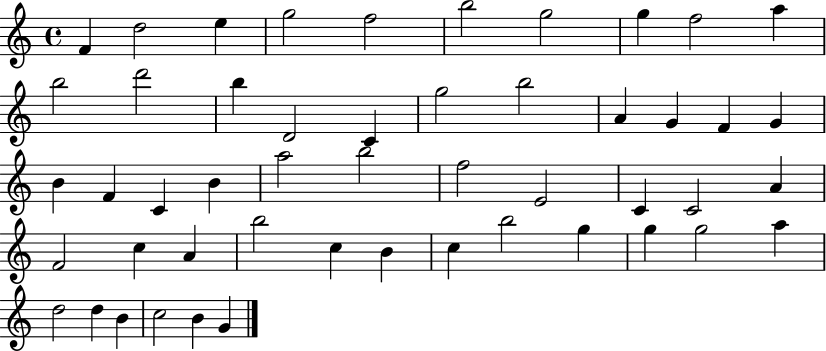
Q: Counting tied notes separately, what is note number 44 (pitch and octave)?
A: A5